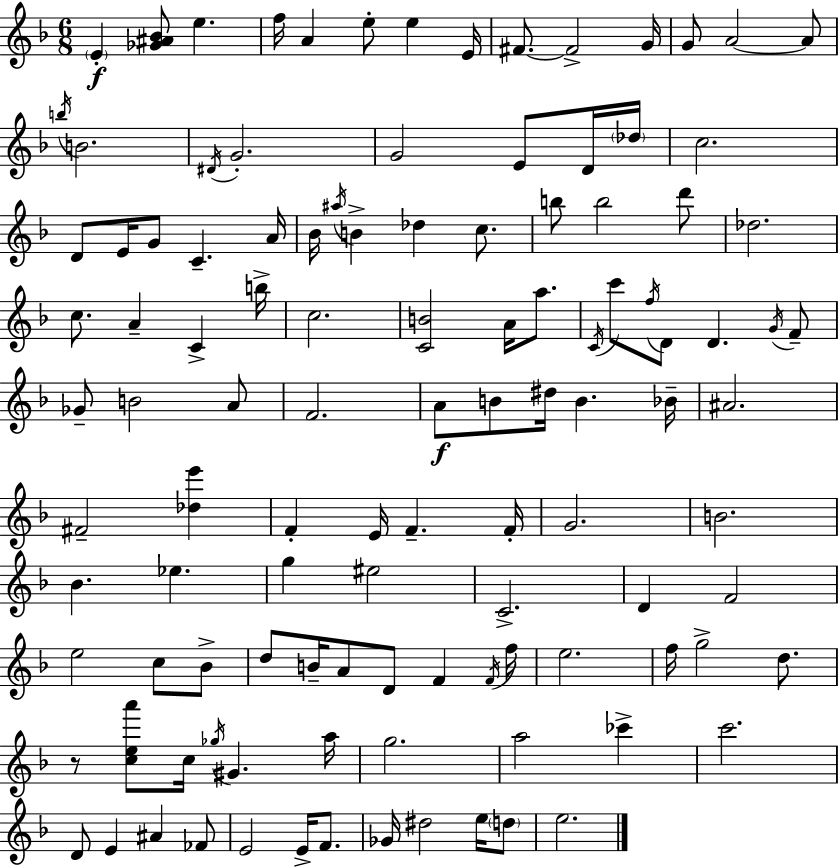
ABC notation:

X:1
T:
M:6/8
L:1/8
K:F
!f!.E2 [_G^AB] e3 | f/2 A2 .e e2 E/2 | ^F3/2- !accent!^F4 G/2 | G A4- A |
{/=b/2} =B6 | {/^D/2} .G6 | G4 E D/2 _d/2 | c6 |
D E/2 G !tenuto!C3 A/2 | B/2 {/^a/2} !accent!=B2 _d2 c3/2 | =b =b4 d' | _d6 |
c3/2 !tenuto!A2 !accent!C2 !accent!=b/2 | c6 | [C=B]4 A/2 a3/2 | {/C/2} c' {/f/2} D D3 {/G/2} !tenuto!F |
!tenuto!_G =B4 A | F6 | !f!A =B ^d/2 =B3 !tenuto!_B/2 | ^A6 |
!tenuto!^F4 [_de']2 | .F2 E/2 !tenuto!F3 .F/2 | G6 | =B6 |
B3 _e3 | g2 ^e4 | !accent!C6 | D2 F4 |
e4 c !accent!B | d !tenuto!=B/2 A D F2 {/F/2} f/2 | e6 | f/2 !accent!g4 d3/2 |
z [cea'] c/2 {/_g/2} ^G3 a/2 | g6 | a4 !accent!_c'2 | c'6 |
D E2 ^A2 _F | E4 !accent!E/2 F3/2 | _G/2 ^d4 e/2 =d | e6 |]